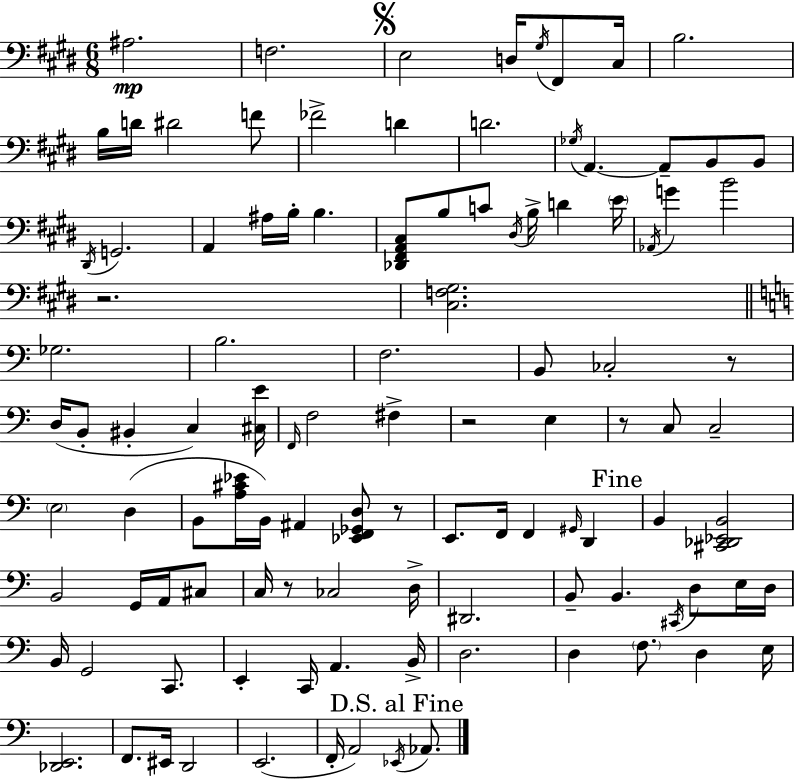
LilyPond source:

{
  \clef bass
  \numericTimeSignature
  \time 6/8
  \key e \major
  ais2.\mp | f2. | \mark \markup { \musicglyph "scripts.segno" } e2 d16 \acciaccatura { gis16 } fis,8 cis16 | b2. | \break b16 d'16 dis'2 f'8 | fes'2-> d'4 | d'2. | \acciaccatura { ges16 } a,4.~ a,8-- b,8 b,8 | \break \acciaccatura { dis,16 } g,2. | a,4 ais16 b16-. b4. | <des, fis, a, cis>8 b8 c'8 \acciaccatura { dis16 } b16-> d'4 \parenthesize e'16 | \acciaccatura { aes,16 } g'4 b'2 | \break r2. | <cis f gis>2. | \bar "||" \break \key c \major ges2. | b2. | f2. | b,8 ces2-. r8 | \break d16( b,8-. bis,4-. c4) <cis e'>16 | \grace { f,16 } f2 fis4-> | r2 e4 | r8 c8 c2-- | \break \parenthesize e2 d4( | b,8 <a cis' ees'>16 b,16) ais,4 <ees, f, ges, d>8 r8 | e,8. f,16 f,4 \grace { gis,16 } d,4 | \once \override Score.RehearsalMark.break-visibility = #begin-of-line-invisible \once \override Score.RehearsalMark.self-alignment-X = #RIGHT \mark "Fine" b,4 <cis, des, ees, b,>2 | \break b,2 g,16 a,16 cis8 | c16 r8 ces2 d16-> | dis,2. | b,8-- b,4. \acciaccatura { cis,16 } d8 e16 d16 | \break b,16 g,2 c,8. | e,4-. c,16 a,4. b,16-> | d2. | d4 \parenthesize f8. d4 e16 | \break <des, e,>2. | f,8. eis,16 d,2 | e,2.( | f,16-. a,2) \acciaccatura { ees,16 } aes,8. | \break \once \override Score.RehearsalMark.break-visibility = #begin-of-line-invisible \once \override Score.RehearsalMark.self-alignment-X = #RIGHT \mark "D.S. al Fine" \bar "|."
}